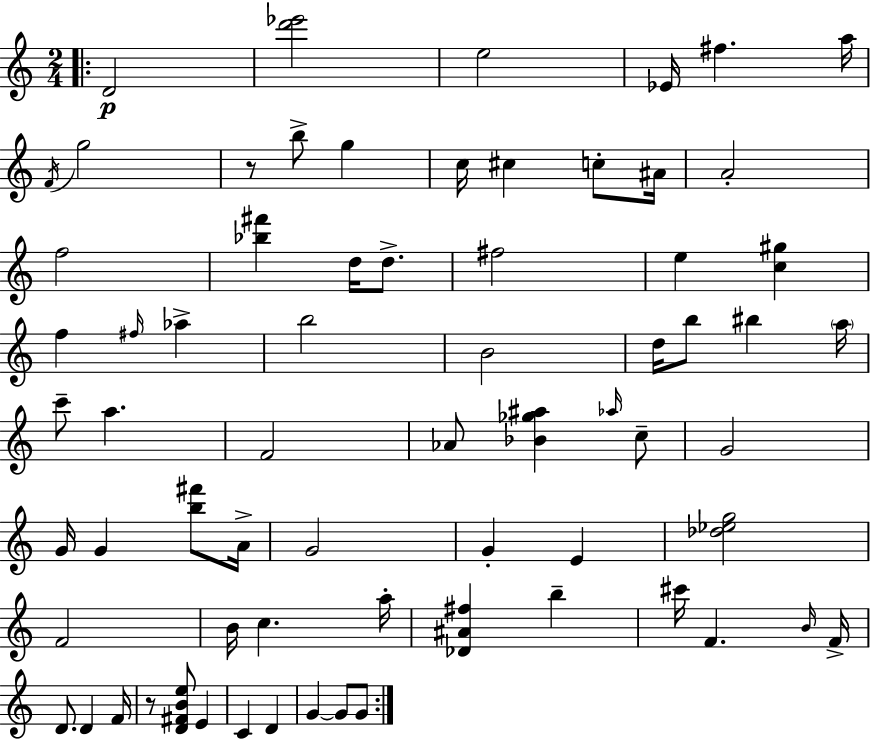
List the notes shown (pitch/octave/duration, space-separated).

D4/h [D6,Eb6]/h E5/h Eb4/s F#5/q. A5/s {F4/s} G5/h R/e B5/e G5/q C5/s C#5/q C5/e A#4/s A4/h F5/h [Bb5,F#6]/q D5/s D5/e. F#5/h E5/q [C5,G#5]/q F5/q {F#5/s} Ab5/q B5/h B4/h D5/s B5/e B#5/q A5/s C6/e A5/q. F4/h Ab4/e [Bb4,Gb5,A#5]/q {Ab5/s} C5/e G4/h G4/s G4/q [B5,F#6]/e A4/s G4/h G4/q E4/q [Db5,Eb5,G5]/h F4/h B4/s C5/q. A5/s [Db4,A#4,F#5]/q B5/q C#6/s F4/q. {B4/s} F4/s D4/e. D4/q F4/s R/e [D4,F#4,B4,E5]/e E4/q C4/q D4/q G4/q G4/e G4/e